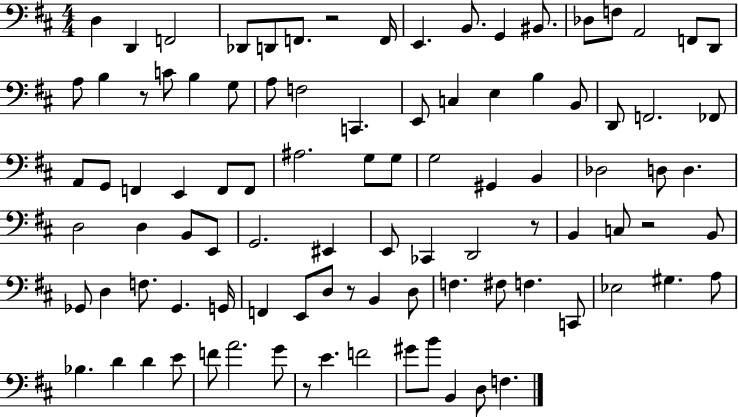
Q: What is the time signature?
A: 4/4